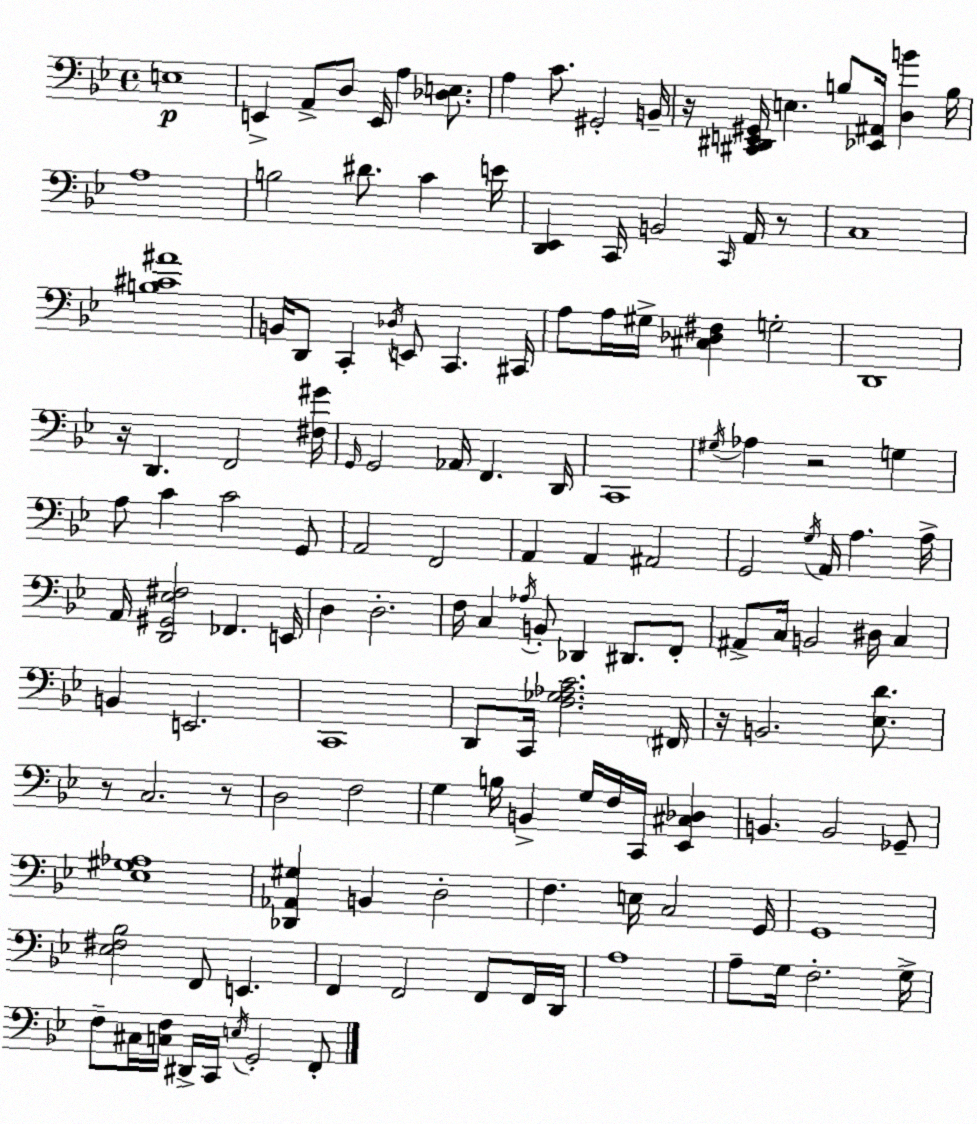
X:1
T:
M:C
L:1/8
K:Bb clef=bass
!p!=E,8 | !accent!=E,,2 !accent!A,, D, =E,,/2 A,2 [_D,=E,]3/2 | A,2 C3/2 .^G,,4 !tenuto!=B,,/2 | z/2 [^C,,^D,,=E,,^G,,]/2 =E,3 =B, [_E,,^A,,]/2 [=D,=B]2 =B,/2 |
A,8 | =B,4 ^D3/2 C2 =E/2 | [D,,E,,]2 C,,/2 =B,,4 {C,,/2} A,,/2 z | C,8 |
[=B,^C^A]8 | =B,,/2 D,, .C,,2 {/_D,/2} =E,, C,,3 ^C,,/2 | A, A,/2 !accent!^G,/2 [^C,_D,^F,]2 .=G,4 | D,,8 |
z/2 D,,3 F,,4 [^F,^G]/2 | {G,,/2} G,,4 _A,,/2 F,,3 D,,/2 | C,,8 | {/^G,/2} _A,2 z4 =G,2 |
A, C2 C4 G,, | A,,4 F,,4 | A,,2 A,,2 ^A,,4 | G,,4 {/G,/2} A,,/2 A,3 !accent!A,/2 |
A,,/2 [D,,^G,,E,^F,]4 _F,,3 =E,,/2 | D,2 .D,6 | F,/2 C,2 {/_A,/2} .=B,, _D,,2 ^D,,3/2 .F,, | !accent!^A,, C,/2 =B,,4 ^D,/2 C,2 |
=B,,2 =E,,6 | C,,8 | D,, C,,/2 [F,_G,_A,C]6 ^F,,/2 | z/2 =B,,6 [E,D]3/2 |
z C,6 z | D,4 F,4 | G,2 =B,/2 !accent!=B,,2 G,/2 F,/2 C,,/2 [E,,^C,_D,]2 | =B,,3 =B,,4 !tenuto!_G,, |
[E,^G,_A,]8 | [_D,,_A,,^G,]2 =B,,2 .=D,4 | F,3 =E,/2 C,4 G,,/2 | G,,8 |
[E,^F,B,]4 =F,, =E,,3 | F,,2 F,,4 F,, F,,/2 D,,/2 | A,8 | !tenuto!A, G,/2 .F,6 !accent!G,/2 |
!tenuto!F, ^C,/2 [=C,F,]/2 !accent!^D,,/2 =C,,/2 {/=E,/2} .G,,4 .F,, |]